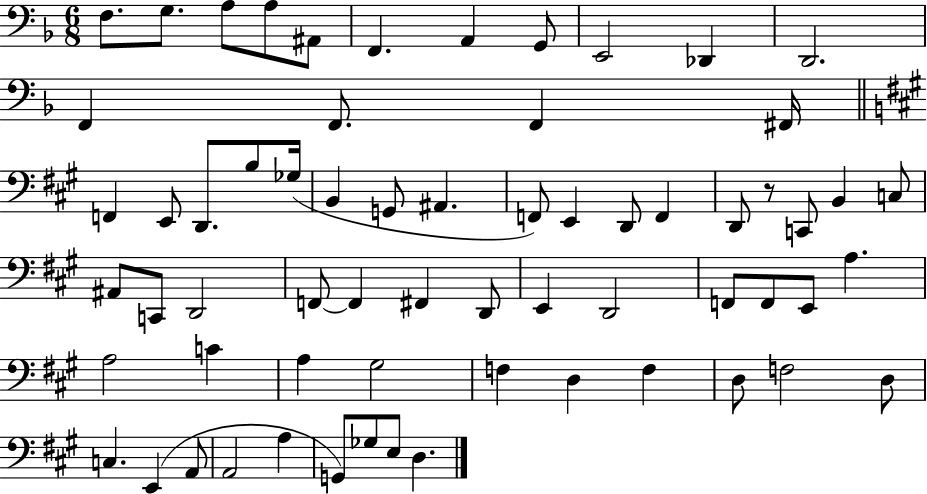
F3/e. G3/e. A3/e A3/e A#2/e F2/q. A2/q G2/e E2/h Db2/q D2/h. F2/q F2/e. F2/q F#2/s F2/q E2/e D2/e. B3/e Gb3/s B2/q G2/e A#2/q. F2/e E2/q D2/e F2/q D2/e R/e C2/e B2/q C3/e A#2/e C2/e D2/h F2/e F2/q F#2/q D2/e E2/q D2/h F2/e F2/e E2/e A3/q. A3/h C4/q A3/q G#3/h F3/q D3/q F3/q D3/e F3/h D3/e C3/q. E2/q A2/e A2/h A3/q G2/e Gb3/e E3/e D3/q.